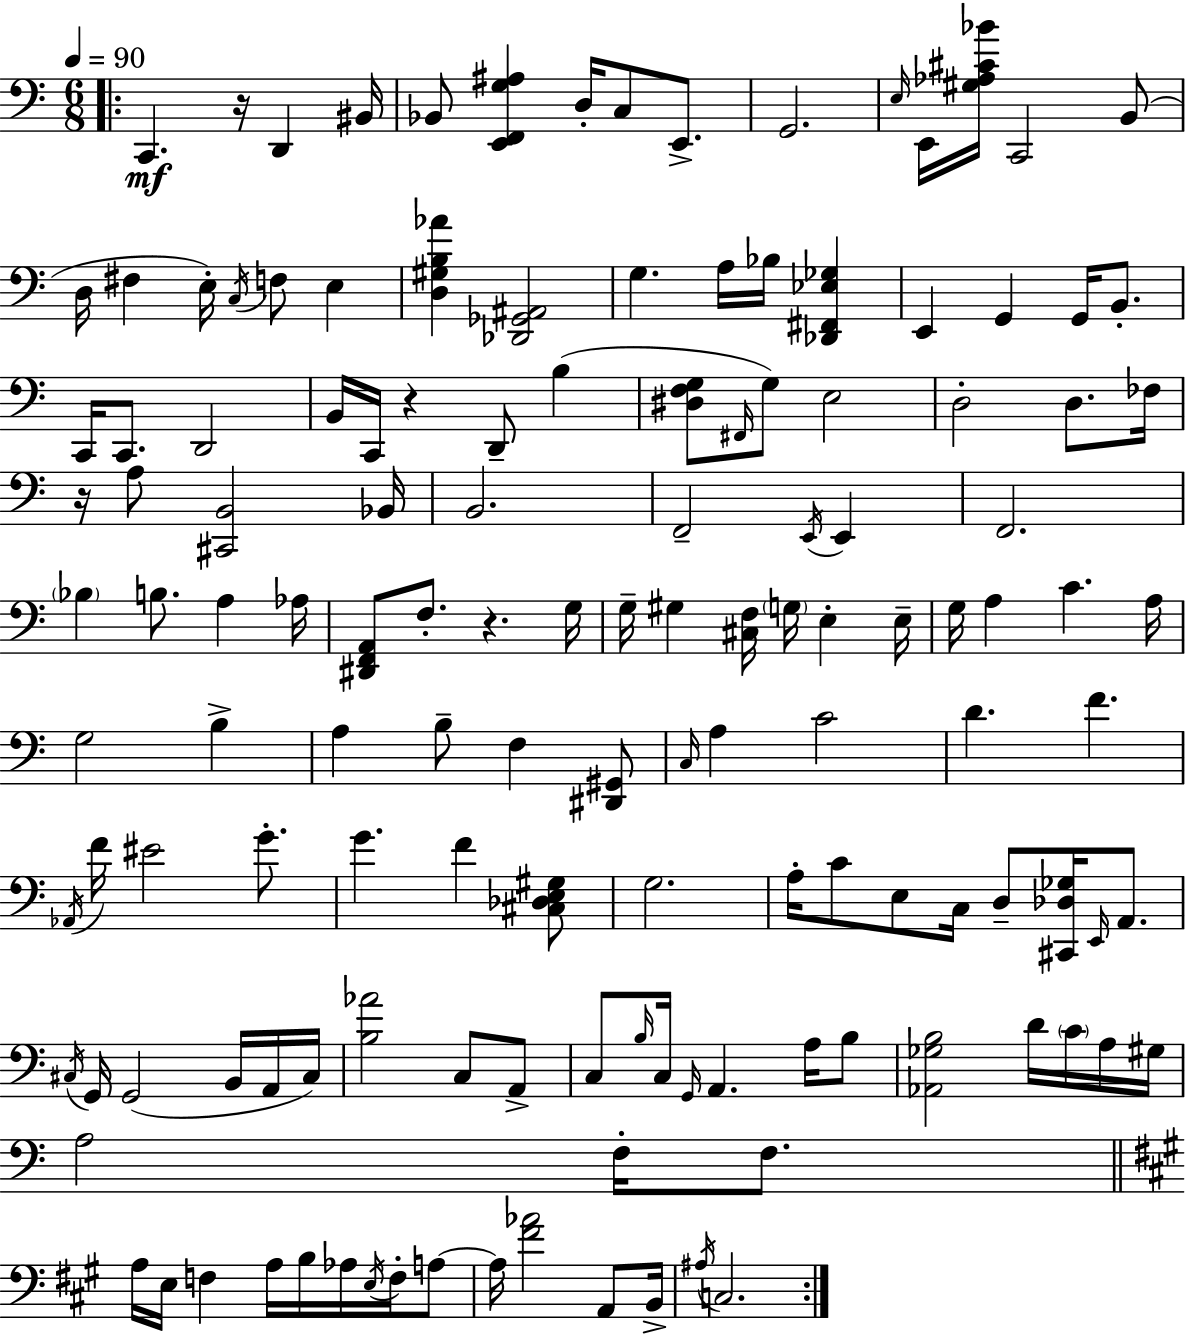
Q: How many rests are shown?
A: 4